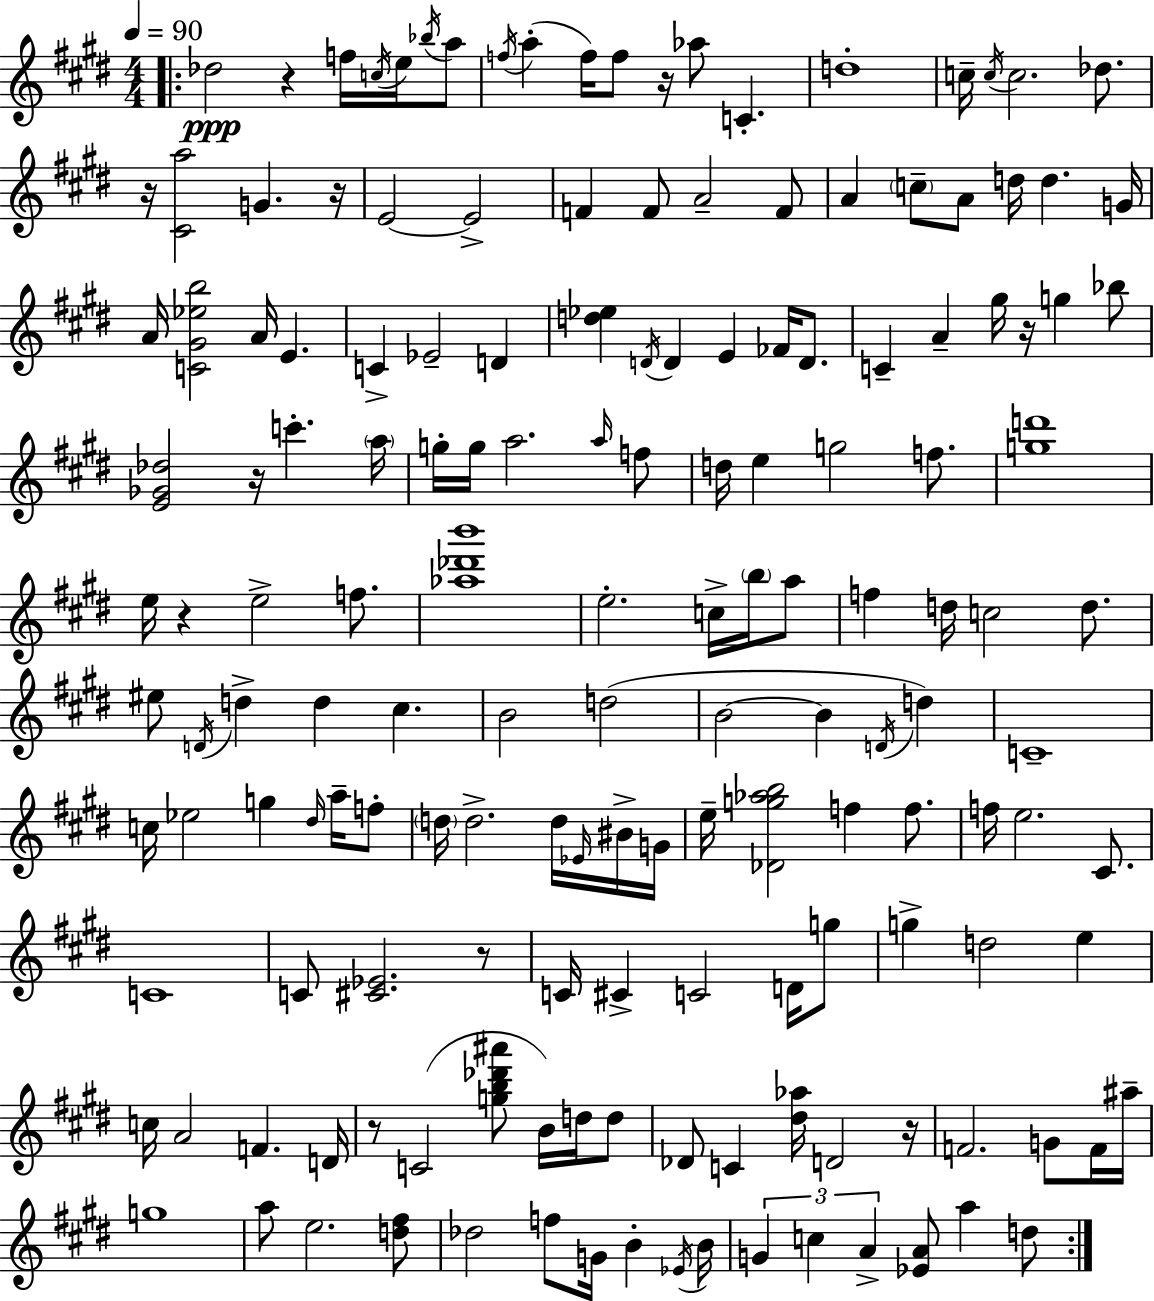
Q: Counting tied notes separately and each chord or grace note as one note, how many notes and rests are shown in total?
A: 159